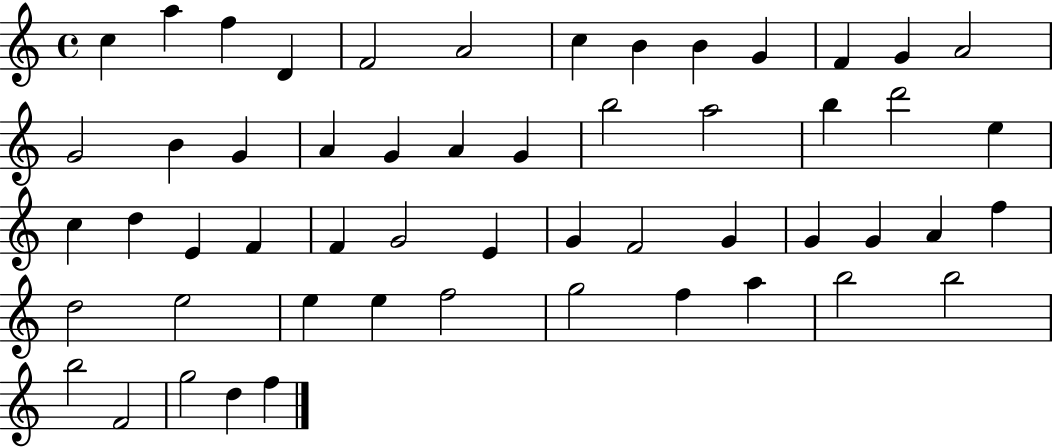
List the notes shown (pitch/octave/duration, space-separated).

C5/q A5/q F5/q D4/q F4/h A4/h C5/q B4/q B4/q G4/q F4/q G4/q A4/h G4/h B4/q G4/q A4/q G4/q A4/q G4/q B5/h A5/h B5/q D6/h E5/q C5/q D5/q E4/q F4/q F4/q G4/h E4/q G4/q F4/h G4/q G4/q G4/q A4/q F5/q D5/h E5/h E5/q E5/q F5/h G5/h F5/q A5/q B5/h B5/h B5/h F4/h G5/h D5/q F5/q